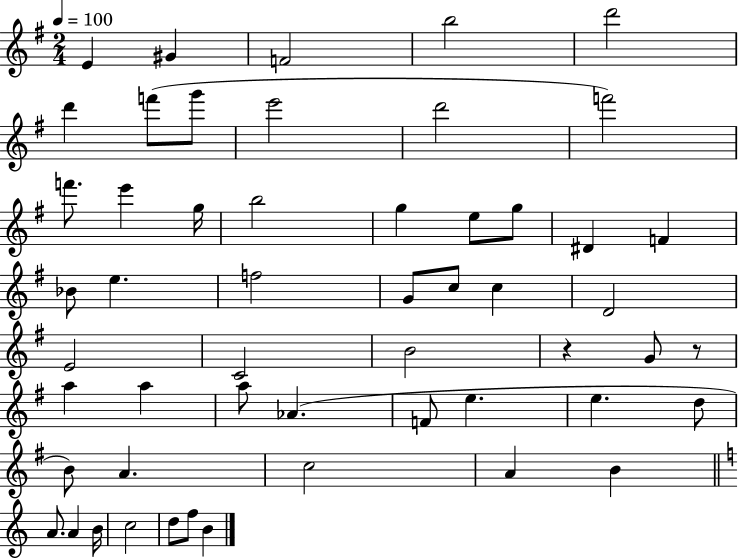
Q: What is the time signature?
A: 2/4